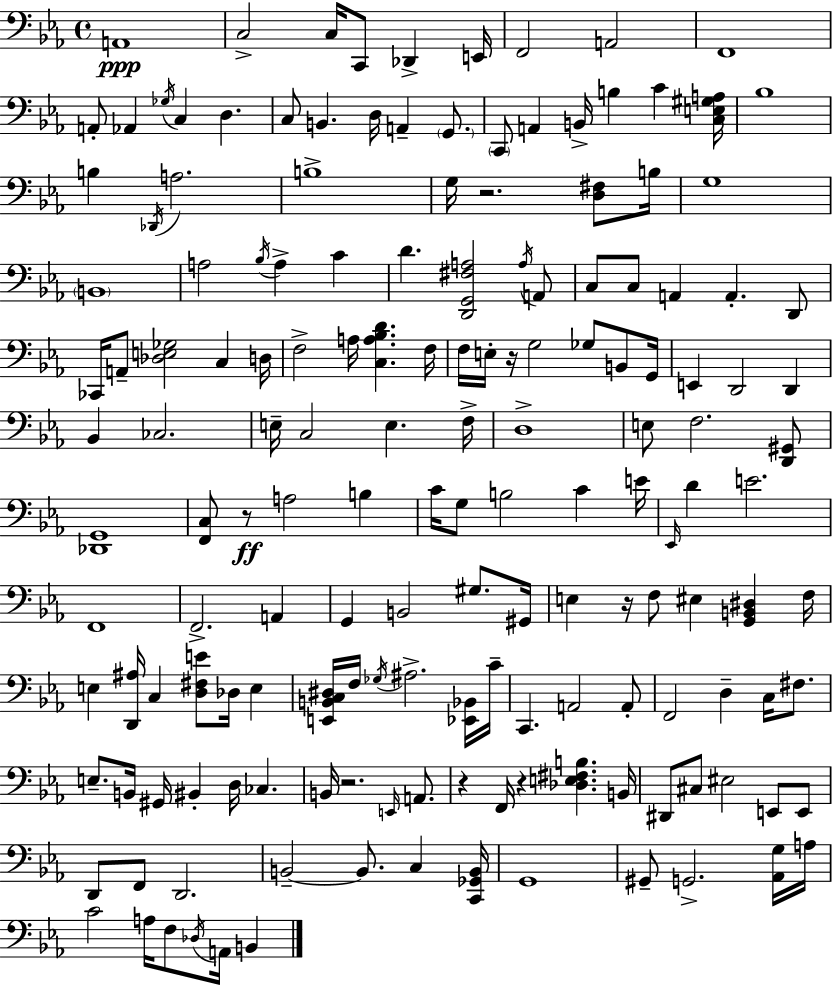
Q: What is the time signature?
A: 4/4